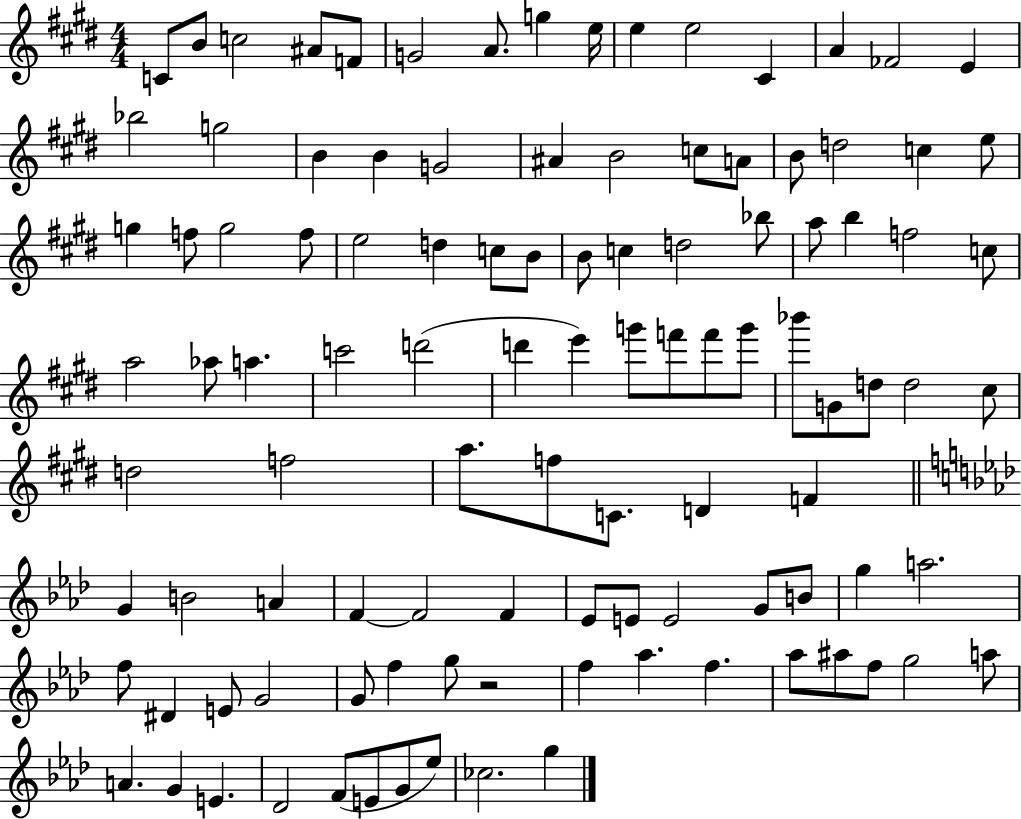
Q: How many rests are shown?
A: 1